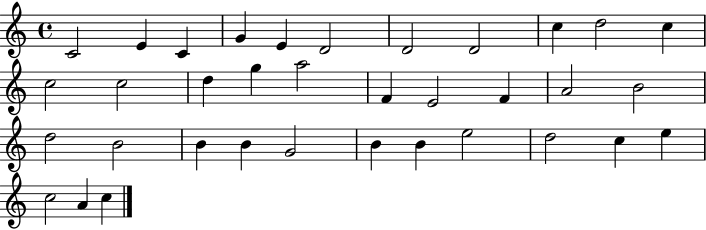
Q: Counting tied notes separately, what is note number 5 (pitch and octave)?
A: E4